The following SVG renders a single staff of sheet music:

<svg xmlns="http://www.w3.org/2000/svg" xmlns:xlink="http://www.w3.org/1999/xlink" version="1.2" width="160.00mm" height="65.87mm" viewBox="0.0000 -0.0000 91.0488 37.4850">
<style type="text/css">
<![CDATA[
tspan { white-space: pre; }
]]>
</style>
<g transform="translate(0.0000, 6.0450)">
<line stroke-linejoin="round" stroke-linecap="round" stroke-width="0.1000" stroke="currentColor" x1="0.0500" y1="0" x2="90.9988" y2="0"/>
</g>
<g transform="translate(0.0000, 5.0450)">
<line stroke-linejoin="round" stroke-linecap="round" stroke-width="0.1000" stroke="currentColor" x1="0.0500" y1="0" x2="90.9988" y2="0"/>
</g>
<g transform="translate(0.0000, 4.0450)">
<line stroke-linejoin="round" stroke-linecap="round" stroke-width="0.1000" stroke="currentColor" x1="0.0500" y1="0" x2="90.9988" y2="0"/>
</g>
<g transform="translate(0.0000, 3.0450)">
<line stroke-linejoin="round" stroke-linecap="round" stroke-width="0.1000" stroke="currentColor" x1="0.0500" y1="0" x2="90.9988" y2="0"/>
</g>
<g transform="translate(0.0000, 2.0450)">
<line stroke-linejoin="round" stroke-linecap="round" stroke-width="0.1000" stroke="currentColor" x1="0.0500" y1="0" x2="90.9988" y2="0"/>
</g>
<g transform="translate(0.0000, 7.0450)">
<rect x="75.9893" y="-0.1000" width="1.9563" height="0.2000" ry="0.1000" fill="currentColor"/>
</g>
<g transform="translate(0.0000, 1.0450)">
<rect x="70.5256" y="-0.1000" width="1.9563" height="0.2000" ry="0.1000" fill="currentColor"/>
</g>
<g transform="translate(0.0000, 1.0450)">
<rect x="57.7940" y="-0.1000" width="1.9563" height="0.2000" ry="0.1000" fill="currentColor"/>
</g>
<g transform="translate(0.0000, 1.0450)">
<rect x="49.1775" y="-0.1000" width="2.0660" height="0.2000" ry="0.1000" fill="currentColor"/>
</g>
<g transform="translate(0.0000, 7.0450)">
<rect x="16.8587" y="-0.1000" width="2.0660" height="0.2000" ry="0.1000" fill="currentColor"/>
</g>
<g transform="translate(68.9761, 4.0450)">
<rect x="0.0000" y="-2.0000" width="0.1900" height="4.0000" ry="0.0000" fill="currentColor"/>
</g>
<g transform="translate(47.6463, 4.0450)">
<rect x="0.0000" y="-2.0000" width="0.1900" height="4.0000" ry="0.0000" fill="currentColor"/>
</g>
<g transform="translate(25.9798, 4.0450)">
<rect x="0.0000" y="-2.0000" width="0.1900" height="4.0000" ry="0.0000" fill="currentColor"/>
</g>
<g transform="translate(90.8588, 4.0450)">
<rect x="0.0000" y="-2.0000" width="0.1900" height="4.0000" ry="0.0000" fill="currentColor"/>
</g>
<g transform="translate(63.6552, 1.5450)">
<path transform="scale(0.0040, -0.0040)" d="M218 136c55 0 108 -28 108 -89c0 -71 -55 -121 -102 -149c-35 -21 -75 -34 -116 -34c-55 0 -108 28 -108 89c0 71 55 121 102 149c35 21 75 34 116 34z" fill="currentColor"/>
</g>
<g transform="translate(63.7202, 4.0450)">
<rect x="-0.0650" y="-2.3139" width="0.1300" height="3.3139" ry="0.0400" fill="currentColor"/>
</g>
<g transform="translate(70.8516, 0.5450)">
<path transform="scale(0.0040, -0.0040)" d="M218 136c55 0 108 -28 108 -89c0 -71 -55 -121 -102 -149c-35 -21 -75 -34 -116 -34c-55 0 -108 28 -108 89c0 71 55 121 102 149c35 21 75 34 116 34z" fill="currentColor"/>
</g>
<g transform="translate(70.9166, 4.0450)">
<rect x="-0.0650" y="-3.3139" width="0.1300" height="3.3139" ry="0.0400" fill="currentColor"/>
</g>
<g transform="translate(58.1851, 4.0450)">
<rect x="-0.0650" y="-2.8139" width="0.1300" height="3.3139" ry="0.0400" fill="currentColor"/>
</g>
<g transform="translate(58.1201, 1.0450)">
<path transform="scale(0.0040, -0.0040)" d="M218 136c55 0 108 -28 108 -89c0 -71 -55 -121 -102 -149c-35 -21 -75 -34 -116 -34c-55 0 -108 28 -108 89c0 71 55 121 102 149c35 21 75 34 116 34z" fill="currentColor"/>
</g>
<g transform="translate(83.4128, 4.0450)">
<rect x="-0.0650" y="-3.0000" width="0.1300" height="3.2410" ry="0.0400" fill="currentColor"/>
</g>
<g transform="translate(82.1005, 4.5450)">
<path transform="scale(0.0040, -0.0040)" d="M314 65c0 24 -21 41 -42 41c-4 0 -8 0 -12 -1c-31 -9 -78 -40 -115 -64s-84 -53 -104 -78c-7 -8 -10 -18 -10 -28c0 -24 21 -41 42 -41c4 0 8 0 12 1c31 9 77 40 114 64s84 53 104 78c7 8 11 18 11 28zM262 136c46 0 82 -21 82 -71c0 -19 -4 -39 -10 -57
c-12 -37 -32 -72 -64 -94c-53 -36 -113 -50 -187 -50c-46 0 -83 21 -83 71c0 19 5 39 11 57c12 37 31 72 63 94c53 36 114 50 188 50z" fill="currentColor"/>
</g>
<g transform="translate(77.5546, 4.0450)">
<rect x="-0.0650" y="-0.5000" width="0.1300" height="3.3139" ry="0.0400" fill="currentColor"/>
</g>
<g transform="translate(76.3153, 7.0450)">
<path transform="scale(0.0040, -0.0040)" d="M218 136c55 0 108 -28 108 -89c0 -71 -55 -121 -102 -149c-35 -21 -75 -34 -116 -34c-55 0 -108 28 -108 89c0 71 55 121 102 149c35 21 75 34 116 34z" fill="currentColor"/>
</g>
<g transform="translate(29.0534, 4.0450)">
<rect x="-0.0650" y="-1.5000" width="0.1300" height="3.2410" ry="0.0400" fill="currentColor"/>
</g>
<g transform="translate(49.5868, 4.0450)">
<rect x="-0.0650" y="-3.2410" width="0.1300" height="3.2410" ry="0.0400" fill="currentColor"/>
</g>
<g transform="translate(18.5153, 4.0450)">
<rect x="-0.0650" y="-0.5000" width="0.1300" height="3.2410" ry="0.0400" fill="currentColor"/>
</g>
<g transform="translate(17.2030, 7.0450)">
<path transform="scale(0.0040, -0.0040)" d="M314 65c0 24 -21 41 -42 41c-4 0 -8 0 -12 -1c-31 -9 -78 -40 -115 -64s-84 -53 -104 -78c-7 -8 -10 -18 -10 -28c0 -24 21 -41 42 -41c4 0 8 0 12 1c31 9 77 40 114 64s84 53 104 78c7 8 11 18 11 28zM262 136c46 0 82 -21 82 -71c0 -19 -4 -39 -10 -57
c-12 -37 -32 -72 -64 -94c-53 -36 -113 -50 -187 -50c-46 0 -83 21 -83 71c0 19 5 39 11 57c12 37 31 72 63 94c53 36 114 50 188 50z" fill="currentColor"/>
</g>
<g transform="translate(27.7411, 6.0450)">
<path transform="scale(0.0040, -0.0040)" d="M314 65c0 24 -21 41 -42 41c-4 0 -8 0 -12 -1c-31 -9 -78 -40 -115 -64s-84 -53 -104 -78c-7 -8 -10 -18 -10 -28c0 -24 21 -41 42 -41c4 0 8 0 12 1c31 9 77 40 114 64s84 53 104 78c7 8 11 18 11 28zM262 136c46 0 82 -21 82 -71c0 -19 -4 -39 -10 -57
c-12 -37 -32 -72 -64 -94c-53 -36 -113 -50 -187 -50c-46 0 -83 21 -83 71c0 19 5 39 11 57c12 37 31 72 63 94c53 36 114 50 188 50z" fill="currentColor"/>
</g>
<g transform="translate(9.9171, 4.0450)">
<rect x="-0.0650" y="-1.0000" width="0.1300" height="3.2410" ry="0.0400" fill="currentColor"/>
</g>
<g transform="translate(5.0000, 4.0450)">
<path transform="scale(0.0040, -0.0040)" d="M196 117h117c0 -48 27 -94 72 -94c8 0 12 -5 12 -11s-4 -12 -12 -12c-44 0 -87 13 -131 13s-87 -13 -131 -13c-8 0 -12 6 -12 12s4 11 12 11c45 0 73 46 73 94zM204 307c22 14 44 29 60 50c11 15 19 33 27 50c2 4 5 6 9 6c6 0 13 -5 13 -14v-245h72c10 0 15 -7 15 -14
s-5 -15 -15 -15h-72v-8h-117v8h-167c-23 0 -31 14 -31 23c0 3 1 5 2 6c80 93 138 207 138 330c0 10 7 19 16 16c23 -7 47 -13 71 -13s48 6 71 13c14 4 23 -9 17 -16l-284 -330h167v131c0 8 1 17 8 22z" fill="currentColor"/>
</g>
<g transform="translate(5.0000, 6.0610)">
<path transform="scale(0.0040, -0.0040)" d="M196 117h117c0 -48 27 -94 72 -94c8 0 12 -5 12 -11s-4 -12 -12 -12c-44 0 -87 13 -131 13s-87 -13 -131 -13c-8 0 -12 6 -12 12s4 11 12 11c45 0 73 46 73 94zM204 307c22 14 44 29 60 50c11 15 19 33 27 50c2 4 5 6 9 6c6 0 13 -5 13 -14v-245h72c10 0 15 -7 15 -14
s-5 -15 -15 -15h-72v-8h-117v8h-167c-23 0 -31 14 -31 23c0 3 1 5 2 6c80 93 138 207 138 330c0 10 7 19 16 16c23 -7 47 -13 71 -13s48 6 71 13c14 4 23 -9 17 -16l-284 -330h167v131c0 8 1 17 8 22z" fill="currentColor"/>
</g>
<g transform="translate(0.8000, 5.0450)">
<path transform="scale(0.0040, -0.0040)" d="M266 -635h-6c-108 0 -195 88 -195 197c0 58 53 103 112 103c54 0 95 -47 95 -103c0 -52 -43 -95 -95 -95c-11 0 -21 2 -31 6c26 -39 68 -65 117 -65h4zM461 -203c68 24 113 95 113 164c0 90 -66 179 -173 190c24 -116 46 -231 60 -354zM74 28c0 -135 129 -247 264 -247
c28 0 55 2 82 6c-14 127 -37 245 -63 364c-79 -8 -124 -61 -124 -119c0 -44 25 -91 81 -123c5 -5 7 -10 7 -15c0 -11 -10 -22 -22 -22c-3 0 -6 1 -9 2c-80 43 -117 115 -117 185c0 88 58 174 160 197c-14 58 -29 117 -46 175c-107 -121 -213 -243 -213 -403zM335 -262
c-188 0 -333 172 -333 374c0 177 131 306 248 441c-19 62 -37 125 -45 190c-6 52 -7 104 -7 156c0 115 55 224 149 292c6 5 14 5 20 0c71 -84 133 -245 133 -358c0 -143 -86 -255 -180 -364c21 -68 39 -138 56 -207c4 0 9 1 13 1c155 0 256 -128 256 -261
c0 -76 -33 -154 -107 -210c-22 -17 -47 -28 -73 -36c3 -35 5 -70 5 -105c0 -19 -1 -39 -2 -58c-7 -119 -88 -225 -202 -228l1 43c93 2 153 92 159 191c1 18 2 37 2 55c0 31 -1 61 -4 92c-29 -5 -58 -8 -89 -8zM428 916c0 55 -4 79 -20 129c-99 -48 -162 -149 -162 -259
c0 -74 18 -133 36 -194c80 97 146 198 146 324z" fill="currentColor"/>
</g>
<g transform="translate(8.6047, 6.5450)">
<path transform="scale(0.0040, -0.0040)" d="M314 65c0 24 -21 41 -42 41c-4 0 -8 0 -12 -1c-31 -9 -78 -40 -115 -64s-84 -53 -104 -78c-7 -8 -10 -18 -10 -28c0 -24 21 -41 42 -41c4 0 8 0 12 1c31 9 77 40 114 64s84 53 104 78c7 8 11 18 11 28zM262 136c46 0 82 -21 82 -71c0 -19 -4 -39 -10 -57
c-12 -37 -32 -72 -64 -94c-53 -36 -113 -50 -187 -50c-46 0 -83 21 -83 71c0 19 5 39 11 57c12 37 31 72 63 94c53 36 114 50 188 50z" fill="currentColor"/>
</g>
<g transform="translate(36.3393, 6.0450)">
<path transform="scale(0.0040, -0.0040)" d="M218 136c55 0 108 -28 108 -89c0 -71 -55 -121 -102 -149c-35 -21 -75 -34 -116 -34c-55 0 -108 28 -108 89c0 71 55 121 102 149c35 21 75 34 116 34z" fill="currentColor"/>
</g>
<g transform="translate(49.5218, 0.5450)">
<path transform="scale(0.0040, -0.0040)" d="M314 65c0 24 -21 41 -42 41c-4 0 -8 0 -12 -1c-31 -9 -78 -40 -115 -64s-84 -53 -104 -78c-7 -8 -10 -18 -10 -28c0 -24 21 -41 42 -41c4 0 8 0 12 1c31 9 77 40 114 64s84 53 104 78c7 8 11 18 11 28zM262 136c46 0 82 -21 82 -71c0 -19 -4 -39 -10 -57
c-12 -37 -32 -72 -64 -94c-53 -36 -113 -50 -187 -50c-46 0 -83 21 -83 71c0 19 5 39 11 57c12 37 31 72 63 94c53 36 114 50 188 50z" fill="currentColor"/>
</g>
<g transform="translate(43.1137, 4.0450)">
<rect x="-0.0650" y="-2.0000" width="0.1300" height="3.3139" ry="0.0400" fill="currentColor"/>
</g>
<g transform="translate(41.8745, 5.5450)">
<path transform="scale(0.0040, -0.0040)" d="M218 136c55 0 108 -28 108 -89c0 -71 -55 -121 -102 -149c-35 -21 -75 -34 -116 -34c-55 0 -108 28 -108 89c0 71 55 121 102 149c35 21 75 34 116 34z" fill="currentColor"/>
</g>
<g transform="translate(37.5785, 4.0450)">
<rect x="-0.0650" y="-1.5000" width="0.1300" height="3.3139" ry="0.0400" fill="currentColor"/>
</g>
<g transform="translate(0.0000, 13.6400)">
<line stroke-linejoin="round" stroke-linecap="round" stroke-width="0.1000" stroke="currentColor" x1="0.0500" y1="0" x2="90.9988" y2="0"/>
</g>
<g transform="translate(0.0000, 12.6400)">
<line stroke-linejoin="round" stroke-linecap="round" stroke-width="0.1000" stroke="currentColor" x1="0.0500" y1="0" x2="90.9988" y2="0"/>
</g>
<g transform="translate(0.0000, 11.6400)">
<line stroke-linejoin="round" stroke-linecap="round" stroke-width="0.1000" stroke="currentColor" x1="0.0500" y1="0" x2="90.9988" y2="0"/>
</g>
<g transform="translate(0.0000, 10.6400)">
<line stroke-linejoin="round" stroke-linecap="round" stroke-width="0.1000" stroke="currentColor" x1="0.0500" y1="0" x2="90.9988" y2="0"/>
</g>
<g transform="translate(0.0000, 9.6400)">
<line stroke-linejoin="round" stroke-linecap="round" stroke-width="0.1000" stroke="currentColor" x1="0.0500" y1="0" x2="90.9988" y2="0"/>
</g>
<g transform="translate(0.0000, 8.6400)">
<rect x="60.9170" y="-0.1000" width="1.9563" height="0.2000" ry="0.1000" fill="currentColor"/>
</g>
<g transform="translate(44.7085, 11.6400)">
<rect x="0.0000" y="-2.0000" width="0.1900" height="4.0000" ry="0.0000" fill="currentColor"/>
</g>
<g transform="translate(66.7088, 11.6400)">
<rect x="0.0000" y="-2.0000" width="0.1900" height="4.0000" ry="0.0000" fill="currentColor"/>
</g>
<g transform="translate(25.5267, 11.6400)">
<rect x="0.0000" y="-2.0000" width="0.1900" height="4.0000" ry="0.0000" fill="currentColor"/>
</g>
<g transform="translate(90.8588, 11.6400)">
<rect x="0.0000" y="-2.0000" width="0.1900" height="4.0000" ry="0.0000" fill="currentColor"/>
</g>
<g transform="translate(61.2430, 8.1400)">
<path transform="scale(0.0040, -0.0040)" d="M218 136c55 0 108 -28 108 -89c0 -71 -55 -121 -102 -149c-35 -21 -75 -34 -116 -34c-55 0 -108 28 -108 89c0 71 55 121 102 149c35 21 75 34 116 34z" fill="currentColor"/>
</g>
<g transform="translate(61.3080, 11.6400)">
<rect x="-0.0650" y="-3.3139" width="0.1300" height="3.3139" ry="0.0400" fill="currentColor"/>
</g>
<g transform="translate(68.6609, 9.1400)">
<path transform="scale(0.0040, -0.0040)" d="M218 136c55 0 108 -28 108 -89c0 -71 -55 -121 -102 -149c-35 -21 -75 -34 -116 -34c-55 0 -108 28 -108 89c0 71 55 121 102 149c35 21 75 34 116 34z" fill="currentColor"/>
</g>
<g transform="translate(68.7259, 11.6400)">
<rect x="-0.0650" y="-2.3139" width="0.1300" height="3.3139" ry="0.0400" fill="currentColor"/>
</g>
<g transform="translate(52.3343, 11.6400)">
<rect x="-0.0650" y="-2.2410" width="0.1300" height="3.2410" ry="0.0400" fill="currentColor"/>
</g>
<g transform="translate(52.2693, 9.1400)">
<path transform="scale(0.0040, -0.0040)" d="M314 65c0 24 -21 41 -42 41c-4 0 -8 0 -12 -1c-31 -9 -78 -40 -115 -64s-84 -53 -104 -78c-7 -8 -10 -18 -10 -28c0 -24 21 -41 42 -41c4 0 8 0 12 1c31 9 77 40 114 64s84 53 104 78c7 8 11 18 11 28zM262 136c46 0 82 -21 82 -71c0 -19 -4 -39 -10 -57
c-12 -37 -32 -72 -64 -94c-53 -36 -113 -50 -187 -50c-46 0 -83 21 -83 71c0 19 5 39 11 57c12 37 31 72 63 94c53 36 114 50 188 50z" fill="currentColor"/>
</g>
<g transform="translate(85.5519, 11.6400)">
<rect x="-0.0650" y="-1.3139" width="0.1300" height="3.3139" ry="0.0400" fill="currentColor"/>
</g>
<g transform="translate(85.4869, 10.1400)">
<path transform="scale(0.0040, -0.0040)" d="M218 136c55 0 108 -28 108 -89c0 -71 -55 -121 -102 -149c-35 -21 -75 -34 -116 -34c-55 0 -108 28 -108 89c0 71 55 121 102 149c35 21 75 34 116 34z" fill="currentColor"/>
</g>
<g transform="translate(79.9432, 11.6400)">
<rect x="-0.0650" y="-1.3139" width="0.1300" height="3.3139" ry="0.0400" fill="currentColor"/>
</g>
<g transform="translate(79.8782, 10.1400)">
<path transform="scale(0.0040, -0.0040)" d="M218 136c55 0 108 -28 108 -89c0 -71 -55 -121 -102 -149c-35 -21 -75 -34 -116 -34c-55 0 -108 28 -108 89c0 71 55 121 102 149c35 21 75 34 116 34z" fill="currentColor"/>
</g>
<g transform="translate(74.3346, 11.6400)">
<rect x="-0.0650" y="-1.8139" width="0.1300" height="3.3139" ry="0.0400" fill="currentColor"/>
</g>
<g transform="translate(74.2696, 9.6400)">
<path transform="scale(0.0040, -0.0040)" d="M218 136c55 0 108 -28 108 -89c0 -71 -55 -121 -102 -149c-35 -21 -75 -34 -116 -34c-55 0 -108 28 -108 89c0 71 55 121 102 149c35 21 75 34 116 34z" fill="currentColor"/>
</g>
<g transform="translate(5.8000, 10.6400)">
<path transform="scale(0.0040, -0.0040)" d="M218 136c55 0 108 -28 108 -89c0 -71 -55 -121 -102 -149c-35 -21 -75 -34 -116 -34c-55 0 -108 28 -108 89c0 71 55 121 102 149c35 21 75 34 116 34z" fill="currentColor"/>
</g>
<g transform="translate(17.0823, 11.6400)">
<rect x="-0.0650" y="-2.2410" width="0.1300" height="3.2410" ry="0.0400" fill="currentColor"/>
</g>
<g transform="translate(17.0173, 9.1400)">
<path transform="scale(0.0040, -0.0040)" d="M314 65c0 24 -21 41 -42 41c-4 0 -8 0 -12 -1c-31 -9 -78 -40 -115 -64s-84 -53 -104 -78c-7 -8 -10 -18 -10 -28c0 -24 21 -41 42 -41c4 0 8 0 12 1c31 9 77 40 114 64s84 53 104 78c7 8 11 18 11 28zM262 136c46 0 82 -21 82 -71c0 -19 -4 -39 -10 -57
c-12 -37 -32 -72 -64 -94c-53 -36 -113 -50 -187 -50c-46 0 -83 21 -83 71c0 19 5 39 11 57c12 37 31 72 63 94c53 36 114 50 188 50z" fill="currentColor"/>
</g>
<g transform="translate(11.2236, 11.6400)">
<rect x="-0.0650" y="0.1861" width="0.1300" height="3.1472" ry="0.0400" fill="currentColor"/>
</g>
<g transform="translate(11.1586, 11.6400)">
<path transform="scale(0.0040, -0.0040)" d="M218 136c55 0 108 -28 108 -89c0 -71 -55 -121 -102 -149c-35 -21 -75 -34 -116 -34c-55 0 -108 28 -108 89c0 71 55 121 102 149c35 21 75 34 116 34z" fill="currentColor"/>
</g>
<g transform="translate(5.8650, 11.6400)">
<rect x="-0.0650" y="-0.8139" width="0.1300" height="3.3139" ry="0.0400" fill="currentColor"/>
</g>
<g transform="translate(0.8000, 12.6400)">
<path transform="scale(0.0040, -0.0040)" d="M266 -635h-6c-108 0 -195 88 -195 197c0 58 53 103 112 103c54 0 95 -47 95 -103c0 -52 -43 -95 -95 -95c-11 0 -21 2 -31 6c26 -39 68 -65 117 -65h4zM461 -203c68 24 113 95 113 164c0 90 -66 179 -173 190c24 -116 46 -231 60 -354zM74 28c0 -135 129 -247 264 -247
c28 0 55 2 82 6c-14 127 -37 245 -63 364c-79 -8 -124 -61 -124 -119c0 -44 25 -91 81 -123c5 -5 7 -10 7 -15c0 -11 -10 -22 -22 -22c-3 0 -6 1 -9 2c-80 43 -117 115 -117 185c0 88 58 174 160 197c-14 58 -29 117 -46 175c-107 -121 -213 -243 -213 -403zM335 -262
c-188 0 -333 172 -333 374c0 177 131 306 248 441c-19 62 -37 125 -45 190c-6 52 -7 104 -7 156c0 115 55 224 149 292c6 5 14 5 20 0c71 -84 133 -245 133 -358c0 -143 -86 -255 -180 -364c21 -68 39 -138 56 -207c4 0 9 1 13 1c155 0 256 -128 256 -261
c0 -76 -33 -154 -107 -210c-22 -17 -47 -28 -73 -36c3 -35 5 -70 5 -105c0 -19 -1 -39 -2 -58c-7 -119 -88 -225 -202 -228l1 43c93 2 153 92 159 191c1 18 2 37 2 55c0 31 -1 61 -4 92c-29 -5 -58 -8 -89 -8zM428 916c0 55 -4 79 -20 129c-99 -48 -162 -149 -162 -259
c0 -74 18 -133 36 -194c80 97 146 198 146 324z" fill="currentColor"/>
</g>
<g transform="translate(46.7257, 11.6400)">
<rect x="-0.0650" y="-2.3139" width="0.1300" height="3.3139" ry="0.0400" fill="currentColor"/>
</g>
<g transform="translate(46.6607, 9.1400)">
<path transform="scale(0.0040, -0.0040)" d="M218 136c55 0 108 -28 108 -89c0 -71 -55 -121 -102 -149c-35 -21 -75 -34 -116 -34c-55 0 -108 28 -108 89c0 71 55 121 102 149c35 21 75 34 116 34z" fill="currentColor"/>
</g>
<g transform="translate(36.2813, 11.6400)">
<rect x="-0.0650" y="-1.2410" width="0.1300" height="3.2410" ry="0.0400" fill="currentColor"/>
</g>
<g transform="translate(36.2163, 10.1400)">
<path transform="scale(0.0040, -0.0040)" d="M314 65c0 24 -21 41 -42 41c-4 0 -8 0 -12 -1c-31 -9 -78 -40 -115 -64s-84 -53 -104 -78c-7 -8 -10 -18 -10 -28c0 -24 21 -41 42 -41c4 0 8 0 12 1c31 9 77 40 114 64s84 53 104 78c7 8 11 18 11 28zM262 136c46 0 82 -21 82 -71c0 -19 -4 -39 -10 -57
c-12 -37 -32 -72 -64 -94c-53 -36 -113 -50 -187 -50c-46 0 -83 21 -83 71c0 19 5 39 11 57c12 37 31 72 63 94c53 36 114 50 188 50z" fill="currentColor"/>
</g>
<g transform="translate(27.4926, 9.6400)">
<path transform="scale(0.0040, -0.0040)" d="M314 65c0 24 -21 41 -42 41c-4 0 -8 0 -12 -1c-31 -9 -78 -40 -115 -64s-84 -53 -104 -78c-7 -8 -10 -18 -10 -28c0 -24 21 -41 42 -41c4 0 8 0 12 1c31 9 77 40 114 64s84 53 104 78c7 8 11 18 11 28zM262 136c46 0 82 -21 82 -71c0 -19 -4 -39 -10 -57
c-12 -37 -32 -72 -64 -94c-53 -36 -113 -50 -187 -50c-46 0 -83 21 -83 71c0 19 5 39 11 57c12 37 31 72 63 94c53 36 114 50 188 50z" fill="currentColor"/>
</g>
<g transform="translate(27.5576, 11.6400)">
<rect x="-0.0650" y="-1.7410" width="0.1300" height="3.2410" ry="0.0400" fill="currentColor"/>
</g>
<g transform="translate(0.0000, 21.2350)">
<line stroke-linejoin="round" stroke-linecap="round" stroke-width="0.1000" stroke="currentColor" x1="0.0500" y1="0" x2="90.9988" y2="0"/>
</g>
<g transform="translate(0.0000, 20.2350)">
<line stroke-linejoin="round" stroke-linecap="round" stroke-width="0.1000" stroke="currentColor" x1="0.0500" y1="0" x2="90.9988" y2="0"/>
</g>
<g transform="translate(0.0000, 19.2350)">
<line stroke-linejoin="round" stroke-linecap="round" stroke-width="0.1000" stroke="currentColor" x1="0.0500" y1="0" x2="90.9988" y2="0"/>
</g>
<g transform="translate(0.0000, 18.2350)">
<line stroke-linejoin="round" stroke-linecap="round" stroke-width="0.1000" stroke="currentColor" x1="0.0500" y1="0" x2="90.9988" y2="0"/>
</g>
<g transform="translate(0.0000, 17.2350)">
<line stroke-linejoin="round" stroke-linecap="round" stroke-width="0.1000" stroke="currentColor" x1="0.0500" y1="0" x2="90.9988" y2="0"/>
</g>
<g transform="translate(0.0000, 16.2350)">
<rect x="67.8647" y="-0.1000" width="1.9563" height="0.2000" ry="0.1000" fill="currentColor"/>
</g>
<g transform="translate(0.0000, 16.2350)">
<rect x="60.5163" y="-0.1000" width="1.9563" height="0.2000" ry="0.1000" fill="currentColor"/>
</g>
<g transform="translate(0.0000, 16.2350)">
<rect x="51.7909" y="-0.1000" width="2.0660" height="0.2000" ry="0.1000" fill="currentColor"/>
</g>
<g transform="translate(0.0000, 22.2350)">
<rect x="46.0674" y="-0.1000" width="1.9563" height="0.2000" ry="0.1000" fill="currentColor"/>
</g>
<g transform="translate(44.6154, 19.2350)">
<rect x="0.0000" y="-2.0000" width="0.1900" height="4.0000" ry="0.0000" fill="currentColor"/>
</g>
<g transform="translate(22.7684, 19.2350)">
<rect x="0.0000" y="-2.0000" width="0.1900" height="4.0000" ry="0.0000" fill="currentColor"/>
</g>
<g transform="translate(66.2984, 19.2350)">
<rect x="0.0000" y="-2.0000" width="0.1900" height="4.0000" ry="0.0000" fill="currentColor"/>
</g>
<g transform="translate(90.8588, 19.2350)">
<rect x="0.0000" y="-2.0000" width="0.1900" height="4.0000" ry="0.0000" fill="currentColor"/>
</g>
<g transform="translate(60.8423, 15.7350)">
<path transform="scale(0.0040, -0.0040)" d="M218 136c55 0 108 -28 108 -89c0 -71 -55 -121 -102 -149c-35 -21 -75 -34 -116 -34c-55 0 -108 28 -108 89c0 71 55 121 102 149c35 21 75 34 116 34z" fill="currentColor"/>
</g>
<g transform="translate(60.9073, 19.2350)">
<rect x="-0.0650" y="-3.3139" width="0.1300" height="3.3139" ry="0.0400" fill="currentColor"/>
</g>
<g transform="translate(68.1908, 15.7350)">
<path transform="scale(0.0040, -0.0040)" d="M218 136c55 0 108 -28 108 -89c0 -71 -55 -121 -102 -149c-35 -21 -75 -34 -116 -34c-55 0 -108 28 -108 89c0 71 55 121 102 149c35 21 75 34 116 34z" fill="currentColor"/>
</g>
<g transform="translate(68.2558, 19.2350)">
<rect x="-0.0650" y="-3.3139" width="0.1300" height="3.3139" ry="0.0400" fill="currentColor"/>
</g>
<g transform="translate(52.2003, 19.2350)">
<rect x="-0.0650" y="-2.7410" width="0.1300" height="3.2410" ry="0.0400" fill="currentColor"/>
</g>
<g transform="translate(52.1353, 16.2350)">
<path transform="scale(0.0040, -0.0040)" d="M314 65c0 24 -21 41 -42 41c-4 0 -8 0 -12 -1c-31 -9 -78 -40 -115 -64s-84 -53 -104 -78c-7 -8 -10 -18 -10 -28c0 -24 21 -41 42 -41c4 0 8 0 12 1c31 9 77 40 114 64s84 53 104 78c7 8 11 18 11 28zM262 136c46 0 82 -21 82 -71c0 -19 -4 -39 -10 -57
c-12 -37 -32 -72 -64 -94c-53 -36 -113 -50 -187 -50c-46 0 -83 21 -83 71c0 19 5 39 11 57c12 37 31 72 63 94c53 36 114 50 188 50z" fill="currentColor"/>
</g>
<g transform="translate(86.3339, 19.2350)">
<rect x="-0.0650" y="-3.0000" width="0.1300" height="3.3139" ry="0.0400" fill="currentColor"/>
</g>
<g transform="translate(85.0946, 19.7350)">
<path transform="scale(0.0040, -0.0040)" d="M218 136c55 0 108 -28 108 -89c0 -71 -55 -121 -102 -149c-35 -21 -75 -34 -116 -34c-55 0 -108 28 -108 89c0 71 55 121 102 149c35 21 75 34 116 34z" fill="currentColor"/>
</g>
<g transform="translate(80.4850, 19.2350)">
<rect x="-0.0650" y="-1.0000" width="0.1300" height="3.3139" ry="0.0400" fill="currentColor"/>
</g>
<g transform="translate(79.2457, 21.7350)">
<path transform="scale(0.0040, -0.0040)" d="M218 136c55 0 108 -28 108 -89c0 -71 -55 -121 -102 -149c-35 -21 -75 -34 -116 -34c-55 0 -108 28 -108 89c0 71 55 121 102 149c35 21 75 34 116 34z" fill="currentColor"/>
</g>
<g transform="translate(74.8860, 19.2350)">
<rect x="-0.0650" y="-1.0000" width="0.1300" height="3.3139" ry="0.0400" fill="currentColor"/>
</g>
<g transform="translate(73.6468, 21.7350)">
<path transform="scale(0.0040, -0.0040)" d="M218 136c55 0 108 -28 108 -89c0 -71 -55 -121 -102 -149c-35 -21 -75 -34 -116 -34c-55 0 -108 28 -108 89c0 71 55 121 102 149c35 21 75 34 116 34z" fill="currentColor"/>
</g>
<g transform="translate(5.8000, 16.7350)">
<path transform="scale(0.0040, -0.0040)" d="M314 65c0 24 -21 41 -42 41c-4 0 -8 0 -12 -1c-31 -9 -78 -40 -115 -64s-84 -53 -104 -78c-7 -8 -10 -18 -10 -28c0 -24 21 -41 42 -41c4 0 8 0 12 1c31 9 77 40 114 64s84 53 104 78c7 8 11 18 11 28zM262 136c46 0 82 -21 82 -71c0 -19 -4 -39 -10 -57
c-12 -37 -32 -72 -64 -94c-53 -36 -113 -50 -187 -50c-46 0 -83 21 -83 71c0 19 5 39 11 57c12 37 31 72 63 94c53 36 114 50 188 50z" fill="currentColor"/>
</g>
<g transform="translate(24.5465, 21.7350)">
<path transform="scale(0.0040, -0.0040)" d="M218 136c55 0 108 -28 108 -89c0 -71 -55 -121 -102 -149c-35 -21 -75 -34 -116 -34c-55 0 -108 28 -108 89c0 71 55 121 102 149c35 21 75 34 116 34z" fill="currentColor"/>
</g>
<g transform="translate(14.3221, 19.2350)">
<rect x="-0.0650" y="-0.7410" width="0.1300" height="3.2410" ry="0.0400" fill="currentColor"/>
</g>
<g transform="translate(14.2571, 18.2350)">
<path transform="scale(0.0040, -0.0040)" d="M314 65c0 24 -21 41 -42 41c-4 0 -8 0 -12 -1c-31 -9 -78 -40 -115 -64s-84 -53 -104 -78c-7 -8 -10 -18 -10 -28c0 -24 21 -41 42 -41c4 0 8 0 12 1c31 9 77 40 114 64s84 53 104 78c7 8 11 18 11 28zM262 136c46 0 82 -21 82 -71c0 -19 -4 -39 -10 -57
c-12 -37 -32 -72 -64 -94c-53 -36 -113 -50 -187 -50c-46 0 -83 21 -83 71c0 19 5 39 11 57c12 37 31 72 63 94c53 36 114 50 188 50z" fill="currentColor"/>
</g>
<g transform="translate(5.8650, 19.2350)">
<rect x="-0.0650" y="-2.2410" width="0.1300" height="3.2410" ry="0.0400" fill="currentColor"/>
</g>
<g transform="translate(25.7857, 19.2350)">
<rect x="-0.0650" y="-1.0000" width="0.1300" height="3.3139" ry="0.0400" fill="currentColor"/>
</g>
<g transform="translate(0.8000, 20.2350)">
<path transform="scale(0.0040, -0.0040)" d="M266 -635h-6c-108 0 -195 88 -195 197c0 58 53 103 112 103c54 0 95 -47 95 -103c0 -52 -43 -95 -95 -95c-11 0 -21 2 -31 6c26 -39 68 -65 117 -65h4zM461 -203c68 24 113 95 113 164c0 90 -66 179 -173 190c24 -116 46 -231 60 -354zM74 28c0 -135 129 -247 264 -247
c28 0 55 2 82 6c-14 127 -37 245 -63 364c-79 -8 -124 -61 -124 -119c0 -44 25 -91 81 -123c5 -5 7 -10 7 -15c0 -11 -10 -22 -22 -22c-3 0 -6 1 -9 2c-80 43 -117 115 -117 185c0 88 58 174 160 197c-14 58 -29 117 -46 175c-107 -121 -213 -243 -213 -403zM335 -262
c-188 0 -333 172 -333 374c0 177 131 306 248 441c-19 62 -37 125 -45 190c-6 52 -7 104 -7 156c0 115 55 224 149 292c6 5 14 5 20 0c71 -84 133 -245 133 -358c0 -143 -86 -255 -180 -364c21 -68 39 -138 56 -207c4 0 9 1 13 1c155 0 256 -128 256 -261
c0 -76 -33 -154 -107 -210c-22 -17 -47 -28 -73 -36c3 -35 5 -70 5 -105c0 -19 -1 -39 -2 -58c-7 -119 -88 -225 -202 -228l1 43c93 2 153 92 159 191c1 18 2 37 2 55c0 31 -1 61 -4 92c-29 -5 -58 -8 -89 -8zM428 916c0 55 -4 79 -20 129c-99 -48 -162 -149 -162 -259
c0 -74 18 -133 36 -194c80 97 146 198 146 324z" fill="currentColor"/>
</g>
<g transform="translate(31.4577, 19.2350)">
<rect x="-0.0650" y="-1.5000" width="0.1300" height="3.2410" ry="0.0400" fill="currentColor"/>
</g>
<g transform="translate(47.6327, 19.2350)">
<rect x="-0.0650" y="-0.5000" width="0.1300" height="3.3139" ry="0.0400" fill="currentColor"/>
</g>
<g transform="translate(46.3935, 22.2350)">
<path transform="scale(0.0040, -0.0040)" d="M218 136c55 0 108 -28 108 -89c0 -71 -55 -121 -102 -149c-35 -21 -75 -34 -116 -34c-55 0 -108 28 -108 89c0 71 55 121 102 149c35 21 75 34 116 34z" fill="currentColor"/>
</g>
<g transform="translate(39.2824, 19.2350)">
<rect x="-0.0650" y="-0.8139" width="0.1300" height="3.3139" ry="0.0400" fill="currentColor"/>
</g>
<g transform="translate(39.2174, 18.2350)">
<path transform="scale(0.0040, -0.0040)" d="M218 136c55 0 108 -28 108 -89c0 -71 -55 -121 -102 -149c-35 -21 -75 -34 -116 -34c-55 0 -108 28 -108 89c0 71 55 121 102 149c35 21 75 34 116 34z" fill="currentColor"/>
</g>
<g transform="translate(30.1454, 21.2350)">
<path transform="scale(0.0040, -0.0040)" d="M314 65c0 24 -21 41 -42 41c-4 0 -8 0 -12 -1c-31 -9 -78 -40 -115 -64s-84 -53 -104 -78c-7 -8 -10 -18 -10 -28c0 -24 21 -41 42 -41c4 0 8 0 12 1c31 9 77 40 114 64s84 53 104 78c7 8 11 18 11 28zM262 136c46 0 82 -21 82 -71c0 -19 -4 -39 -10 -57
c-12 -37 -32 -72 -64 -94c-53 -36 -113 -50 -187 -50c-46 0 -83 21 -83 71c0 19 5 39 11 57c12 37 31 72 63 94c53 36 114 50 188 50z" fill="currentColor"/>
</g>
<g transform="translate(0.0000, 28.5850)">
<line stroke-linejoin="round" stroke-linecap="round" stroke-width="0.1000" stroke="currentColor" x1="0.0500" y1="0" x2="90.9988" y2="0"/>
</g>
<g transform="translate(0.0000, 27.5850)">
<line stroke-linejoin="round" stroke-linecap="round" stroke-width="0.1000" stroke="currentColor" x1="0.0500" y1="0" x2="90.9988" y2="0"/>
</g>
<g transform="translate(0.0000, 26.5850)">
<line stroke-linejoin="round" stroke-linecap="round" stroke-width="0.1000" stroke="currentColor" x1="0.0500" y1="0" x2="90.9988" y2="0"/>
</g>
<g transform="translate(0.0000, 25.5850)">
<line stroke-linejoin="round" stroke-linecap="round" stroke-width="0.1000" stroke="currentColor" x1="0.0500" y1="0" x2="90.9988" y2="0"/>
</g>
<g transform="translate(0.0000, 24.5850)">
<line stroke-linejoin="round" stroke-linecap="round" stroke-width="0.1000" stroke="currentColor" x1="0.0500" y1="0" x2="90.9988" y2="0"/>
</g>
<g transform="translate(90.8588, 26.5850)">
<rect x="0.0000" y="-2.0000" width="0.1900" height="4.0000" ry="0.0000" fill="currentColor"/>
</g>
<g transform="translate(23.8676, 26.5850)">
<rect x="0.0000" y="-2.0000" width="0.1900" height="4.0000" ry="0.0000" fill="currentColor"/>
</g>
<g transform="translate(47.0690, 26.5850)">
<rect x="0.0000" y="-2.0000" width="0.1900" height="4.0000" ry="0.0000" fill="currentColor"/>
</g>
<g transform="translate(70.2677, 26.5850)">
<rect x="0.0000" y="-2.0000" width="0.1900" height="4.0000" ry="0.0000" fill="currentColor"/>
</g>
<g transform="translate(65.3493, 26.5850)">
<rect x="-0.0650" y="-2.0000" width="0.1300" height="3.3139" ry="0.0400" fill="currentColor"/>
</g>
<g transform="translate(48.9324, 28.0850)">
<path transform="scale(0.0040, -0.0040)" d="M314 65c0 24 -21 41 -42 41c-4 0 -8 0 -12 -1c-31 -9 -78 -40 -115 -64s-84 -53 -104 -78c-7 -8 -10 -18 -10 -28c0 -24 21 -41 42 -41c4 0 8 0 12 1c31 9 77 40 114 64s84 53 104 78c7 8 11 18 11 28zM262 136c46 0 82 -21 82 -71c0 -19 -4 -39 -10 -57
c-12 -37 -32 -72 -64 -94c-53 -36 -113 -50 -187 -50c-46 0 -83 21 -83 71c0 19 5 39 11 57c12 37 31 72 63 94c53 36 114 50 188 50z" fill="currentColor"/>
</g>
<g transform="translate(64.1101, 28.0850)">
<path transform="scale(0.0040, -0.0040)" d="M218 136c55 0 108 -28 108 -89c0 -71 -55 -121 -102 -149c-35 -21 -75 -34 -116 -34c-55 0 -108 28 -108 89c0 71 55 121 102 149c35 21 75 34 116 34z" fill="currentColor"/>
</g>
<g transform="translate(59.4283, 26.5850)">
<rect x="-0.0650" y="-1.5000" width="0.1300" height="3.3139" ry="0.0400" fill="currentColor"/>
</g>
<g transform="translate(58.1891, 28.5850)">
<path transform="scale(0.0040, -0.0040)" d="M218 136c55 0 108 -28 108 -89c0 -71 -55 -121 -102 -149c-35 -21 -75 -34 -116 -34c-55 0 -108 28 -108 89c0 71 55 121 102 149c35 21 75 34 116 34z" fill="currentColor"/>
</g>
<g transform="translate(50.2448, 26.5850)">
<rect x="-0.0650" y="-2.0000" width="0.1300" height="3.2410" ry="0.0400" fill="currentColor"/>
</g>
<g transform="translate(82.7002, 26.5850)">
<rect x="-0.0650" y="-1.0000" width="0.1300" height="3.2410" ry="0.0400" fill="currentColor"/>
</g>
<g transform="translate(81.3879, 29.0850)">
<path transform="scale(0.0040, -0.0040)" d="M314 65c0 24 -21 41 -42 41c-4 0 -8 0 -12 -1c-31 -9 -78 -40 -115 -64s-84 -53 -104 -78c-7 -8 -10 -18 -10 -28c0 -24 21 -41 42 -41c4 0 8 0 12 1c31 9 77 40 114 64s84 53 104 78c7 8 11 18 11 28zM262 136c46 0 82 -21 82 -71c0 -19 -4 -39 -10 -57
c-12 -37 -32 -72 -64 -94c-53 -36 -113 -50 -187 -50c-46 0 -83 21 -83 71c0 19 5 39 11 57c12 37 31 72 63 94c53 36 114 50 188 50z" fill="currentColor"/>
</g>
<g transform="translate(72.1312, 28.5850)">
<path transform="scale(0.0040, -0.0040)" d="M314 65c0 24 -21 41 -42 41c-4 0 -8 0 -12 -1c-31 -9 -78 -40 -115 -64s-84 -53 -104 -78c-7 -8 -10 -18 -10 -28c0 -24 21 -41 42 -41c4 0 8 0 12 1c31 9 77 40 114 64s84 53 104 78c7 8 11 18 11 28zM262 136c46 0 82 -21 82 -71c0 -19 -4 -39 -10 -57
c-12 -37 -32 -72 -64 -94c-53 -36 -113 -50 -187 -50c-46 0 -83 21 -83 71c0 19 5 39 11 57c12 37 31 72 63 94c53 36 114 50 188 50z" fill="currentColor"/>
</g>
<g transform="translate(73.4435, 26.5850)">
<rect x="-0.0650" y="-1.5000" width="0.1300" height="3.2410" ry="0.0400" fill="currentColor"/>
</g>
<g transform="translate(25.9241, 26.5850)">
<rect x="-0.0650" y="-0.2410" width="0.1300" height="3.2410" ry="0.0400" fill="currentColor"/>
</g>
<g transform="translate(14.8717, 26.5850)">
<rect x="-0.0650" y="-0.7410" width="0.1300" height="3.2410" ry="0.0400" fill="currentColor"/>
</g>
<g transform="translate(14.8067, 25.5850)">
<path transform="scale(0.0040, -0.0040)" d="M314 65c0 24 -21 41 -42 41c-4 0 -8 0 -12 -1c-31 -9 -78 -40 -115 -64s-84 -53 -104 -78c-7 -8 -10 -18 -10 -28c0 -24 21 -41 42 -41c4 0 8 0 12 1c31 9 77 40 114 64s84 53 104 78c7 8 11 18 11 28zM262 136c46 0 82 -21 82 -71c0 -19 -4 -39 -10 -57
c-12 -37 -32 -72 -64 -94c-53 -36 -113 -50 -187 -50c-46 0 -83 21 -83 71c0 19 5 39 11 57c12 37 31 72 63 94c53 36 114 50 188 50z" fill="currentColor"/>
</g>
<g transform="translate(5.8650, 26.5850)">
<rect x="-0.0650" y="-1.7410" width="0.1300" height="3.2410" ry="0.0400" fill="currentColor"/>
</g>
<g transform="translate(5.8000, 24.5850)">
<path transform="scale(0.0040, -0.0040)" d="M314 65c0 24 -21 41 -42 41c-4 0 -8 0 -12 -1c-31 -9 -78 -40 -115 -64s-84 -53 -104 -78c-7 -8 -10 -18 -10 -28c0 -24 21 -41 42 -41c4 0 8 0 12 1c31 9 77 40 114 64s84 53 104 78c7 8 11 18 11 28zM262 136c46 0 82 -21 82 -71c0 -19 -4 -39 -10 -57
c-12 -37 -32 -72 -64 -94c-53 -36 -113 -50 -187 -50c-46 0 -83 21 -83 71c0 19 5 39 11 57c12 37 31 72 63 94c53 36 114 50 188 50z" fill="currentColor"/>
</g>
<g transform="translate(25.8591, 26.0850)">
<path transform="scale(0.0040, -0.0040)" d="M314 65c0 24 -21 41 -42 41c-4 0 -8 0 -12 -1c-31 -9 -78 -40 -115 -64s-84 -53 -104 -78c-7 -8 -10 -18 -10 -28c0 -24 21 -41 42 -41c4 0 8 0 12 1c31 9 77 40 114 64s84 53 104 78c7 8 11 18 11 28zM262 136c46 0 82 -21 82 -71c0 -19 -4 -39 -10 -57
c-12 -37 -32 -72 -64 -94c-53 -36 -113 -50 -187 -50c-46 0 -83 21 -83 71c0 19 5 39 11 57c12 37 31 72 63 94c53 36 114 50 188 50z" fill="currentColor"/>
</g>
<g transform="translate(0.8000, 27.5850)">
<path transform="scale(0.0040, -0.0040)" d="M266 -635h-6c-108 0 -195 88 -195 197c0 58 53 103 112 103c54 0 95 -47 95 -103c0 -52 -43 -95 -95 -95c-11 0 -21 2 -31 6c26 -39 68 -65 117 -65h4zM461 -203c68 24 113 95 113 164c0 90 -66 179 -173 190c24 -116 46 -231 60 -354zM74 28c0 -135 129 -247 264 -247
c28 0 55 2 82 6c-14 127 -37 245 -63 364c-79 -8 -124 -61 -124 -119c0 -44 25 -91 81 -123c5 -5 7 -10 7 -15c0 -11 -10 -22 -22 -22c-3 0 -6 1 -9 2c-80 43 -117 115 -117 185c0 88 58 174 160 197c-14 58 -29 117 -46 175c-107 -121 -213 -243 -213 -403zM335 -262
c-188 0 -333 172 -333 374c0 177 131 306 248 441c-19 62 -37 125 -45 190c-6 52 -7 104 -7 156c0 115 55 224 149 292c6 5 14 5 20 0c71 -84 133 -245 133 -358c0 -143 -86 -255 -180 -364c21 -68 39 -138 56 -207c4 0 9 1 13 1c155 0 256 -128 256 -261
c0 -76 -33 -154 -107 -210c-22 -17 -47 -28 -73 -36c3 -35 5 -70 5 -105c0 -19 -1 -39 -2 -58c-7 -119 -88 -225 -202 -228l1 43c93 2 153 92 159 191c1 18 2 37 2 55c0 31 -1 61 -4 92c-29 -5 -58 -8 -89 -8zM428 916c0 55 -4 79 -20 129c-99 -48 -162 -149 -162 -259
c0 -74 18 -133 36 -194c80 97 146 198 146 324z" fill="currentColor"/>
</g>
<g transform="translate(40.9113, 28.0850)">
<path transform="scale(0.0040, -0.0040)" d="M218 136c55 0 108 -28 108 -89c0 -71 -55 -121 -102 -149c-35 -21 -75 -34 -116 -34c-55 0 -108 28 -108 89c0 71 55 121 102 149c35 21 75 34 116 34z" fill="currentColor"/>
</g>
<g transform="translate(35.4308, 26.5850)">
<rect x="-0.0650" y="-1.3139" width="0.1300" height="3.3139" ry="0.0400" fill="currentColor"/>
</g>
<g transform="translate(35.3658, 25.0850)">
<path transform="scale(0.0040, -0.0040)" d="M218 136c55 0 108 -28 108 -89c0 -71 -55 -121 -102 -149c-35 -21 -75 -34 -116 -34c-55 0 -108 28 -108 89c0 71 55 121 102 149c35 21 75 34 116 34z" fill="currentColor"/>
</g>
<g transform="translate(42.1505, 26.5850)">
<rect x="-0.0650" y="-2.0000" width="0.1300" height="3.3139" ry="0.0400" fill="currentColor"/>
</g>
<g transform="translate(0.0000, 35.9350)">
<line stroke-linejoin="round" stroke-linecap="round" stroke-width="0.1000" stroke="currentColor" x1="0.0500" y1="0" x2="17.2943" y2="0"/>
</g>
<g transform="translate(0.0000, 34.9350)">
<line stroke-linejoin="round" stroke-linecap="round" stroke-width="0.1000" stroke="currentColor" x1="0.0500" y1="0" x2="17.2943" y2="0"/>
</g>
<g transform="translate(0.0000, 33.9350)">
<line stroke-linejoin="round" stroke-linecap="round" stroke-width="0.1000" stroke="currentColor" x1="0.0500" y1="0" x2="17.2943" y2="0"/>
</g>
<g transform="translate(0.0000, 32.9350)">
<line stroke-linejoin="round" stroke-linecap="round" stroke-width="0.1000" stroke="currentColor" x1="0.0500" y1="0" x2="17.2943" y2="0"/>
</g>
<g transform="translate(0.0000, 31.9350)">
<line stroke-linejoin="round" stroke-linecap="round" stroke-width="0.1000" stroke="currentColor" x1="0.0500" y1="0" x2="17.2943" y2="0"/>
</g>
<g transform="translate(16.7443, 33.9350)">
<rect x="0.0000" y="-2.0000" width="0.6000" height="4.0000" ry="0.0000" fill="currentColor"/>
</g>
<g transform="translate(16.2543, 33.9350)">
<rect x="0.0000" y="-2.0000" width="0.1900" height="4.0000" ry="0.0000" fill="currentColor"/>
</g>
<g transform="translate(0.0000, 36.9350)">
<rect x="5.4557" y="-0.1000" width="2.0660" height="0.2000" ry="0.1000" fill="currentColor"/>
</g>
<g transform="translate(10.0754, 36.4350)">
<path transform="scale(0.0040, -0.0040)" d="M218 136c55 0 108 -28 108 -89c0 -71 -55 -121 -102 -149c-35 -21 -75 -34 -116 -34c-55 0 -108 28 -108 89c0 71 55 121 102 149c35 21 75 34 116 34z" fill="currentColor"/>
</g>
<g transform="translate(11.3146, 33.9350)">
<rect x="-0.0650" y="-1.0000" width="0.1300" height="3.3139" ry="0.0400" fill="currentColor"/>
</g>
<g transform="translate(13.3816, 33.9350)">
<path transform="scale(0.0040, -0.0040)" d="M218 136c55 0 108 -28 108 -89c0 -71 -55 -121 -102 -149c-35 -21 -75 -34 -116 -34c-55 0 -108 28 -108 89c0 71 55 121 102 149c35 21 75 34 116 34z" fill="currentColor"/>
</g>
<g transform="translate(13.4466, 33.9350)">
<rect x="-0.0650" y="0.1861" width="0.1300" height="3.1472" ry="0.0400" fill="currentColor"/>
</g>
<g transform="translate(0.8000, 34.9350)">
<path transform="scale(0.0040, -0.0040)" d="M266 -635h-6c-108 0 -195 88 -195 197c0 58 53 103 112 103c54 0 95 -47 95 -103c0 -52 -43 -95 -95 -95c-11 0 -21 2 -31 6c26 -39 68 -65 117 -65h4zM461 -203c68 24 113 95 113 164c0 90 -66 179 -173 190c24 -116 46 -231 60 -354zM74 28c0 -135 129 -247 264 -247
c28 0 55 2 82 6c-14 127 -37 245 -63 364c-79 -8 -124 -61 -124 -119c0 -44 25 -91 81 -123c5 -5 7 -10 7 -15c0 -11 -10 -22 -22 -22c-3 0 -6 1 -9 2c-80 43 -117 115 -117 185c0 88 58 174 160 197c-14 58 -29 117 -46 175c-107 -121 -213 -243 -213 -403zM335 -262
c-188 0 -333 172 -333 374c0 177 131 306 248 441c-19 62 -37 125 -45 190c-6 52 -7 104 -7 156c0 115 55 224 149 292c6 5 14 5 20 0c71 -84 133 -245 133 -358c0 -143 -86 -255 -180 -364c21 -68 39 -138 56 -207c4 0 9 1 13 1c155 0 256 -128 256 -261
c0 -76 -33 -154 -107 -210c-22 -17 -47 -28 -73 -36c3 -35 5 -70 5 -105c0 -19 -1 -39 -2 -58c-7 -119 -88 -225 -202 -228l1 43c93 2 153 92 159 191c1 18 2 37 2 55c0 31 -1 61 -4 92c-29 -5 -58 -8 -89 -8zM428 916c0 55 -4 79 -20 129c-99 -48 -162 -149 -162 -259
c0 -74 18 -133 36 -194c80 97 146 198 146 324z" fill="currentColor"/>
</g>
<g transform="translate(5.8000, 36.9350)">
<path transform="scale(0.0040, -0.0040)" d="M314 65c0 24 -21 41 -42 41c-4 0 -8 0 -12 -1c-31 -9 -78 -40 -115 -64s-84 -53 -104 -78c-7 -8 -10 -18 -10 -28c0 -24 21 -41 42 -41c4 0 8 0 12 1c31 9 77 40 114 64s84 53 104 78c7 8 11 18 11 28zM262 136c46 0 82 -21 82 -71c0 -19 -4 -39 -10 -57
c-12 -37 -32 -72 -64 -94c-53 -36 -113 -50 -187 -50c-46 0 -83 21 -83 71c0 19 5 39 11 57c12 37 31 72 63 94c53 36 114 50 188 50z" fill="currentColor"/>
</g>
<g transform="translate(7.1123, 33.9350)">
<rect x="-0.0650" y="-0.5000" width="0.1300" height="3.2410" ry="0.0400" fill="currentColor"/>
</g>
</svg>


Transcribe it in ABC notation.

X:1
T:
M:4/4
L:1/8
K:C
D4 C4 | E4 E2 F2 | b4 a2 g2 | b2 C2 A4 |
d2 B2 g4 | f4 e4 | g2 g4 b2 | g2 f2 e2 e2 |
g4 d4 | D2 E4 d2 | C2 a4 b2 | b2 D2 D2 A2 |
f4 d4 | c4 e2 F2 | F4 E2 F2 | E4 D4 |
C4 D2 B2 |]